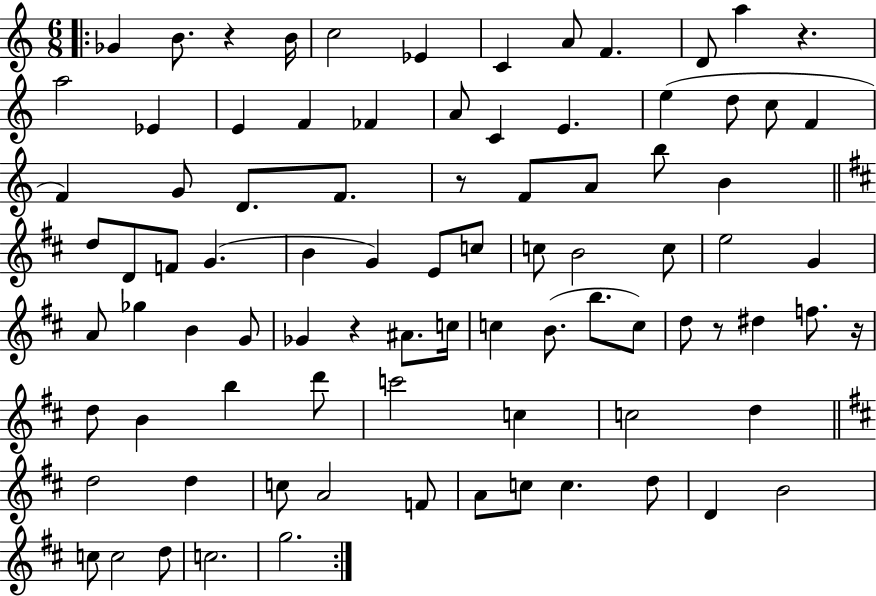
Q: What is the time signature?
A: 6/8